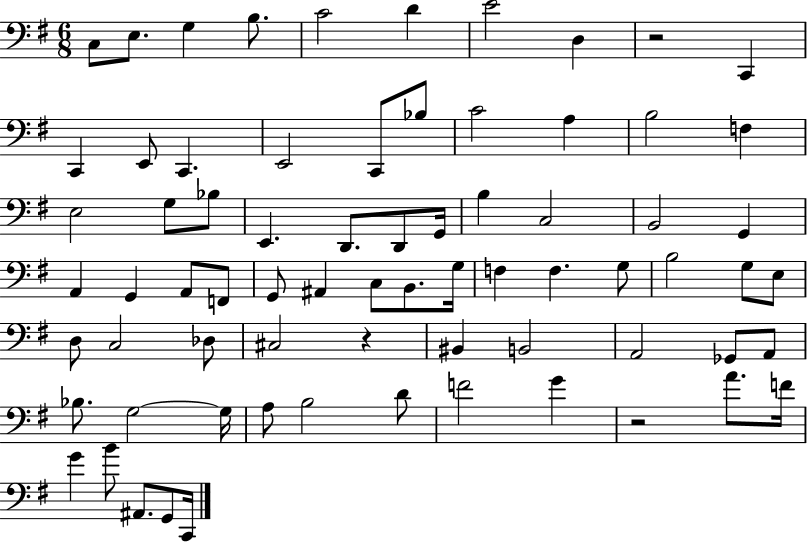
{
  \clef bass
  \numericTimeSignature
  \time 6/8
  \key g \major
  c8 e8. g4 b8. | c'2 d'4 | e'2 d4 | r2 c,4 | \break c,4 e,8 c,4. | e,2 c,8 bes8 | c'2 a4 | b2 f4 | \break e2 g8 bes8 | e,4. d,8. d,8 g,16 | b4 c2 | b,2 g,4 | \break a,4 g,4 a,8 f,8 | g,8 ais,4 c8 b,8. g16 | f4 f4. g8 | b2 g8 e8 | \break d8 c2 des8 | cis2 r4 | bis,4 b,2 | a,2 ges,8 a,8 | \break bes8. g2~ g16 | a8 b2 d'8 | f'2 g'4 | r2 a'8. f'16 | \break g'4 b'8 ais,8. g,8 c,16 | \bar "|."
}